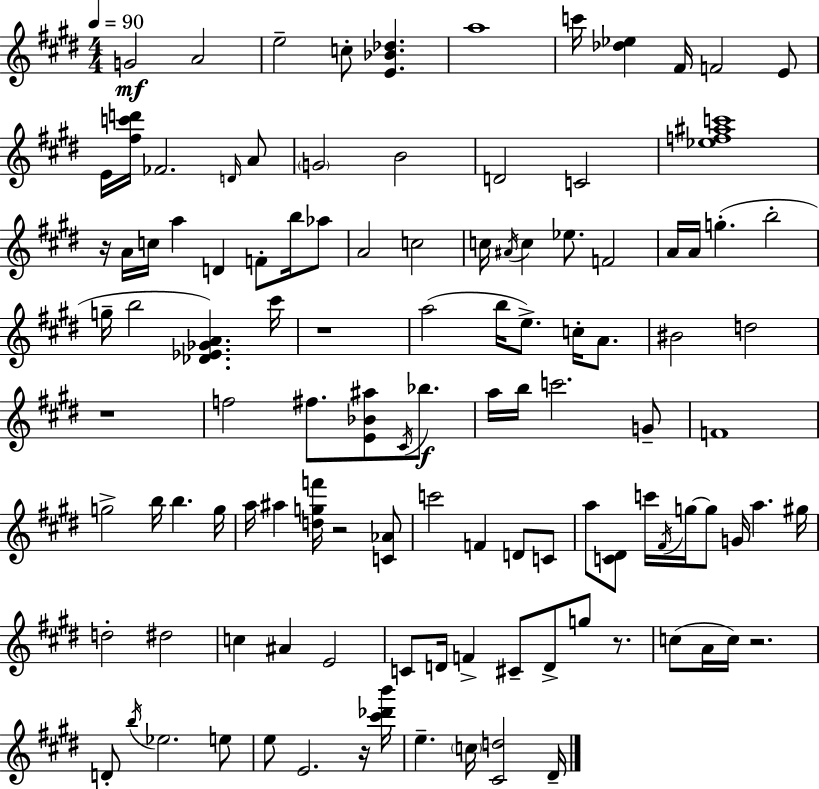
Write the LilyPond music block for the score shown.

{
  \clef treble
  \numericTimeSignature
  \time 4/4
  \key e \major
  \tempo 4 = 90
  g'2\mf a'2 | e''2-- c''8-. <e' bes' des''>4. | a''1 | c'''16 <des'' ees''>4 fis'16 f'2 e'8 | \break e'16 <fis'' c''' d'''>16 fes'2. \grace { d'16 } a'8 | \parenthesize g'2 b'2 | d'2 c'2 | <ees'' f'' ais'' c'''>1 | \break r16 a'16 c''16 a''4 d'4 f'8-. b''16 aes''8 | a'2 c''2 | c''16 \acciaccatura { ais'16 } c''4 ees''8. f'2 | a'16 a'16 g''4.-.( b''2-. | \break g''16-- b''2 <des' ees' ges' a'>4.) cis'''16 | r1 | a''2( b''16 e''8.->) c''16-. a'8. | bis'2 d''2 | \break r1 | f''2 fis''8. <e' bes' ais''>8 \acciaccatura { cis'16 }\f bes''8. | a''16 b''16 c'''2. g'8-- | f'1 | \break g''2-> b''16 b''4. g''16 | a''16 ais''4 <d'' g'' f'''>16 r2 <c' aes'>8 | c'''2 f'4 d'8 c'8 | a''8 <c' dis'>8 c'''16 \acciaccatura { fis'16 } g''16~ g''8 g'16 a''4. gis''16 | \break d''2-. dis''2 | c''4 ais'4 e'2 | c'8 d'16 f'4-> cis'8-- d'8-> g''8 r8. | c''8( a'16 c''16) r2. | \break d'8-. \acciaccatura { b''16 } ees''2. e''8 | e''8 e'2. r16 <cis''' des''' b'''>16 | e''4.-- \parenthesize c''16 <cis' d''>2 dis'16-- | \bar "|."
}